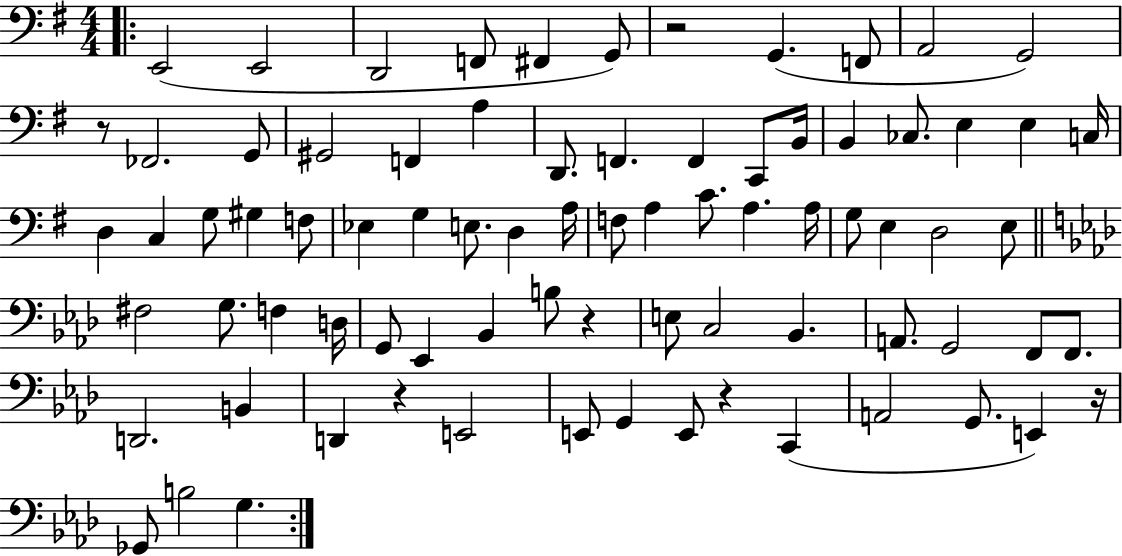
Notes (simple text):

E2/h E2/h D2/h F2/e F#2/q G2/e R/h G2/q. F2/e A2/h G2/h R/e Fb2/h. G2/e G#2/h F2/q A3/q D2/e. F2/q. F2/q C2/e B2/s B2/q Cb3/e. E3/q E3/q C3/s D3/q C3/q G3/e G#3/q F3/e Eb3/q G3/q E3/e. D3/q A3/s F3/e A3/q C4/e. A3/q. A3/s G3/e E3/q D3/h E3/e F#3/h G3/e. F3/q D3/s G2/e Eb2/q Bb2/q B3/e R/q E3/e C3/h Bb2/q. A2/e. G2/h F2/e F2/e. D2/h. B2/q D2/q R/q E2/h E2/e G2/q E2/e R/q C2/q A2/h G2/e. E2/q R/s Gb2/e B3/h G3/q.